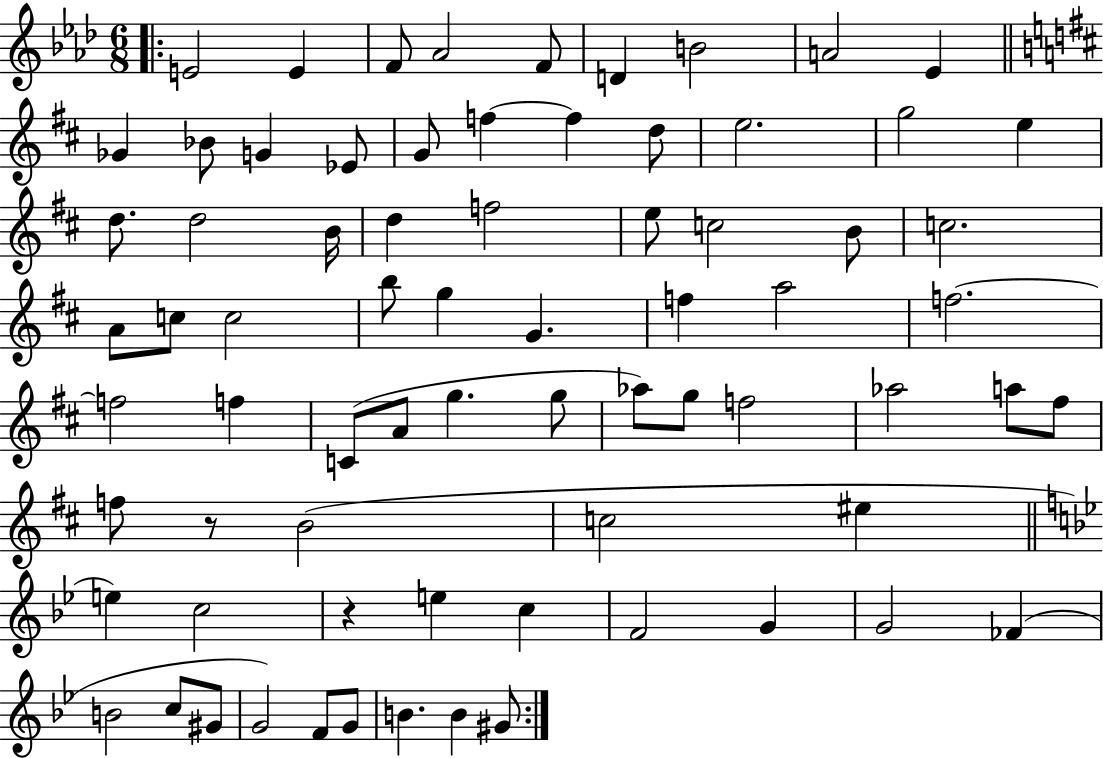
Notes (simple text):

E4/h E4/q F4/e Ab4/h F4/e D4/q B4/h A4/h Eb4/q Gb4/q Bb4/e G4/q Eb4/e G4/e F5/q F5/q D5/e E5/h. G5/h E5/q D5/e. D5/h B4/s D5/q F5/h E5/e C5/h B4/e C5/h. A4/e C5/e C5/h B5/e G5/q G4/q. F5/q A5/h F5/h. F5/h F5/q C4/e A4/e G5/q. G5/e Ab5/e G5/e F5/h Ab5/h A5/e F#5/e F5/e R/e B4/h C5/h E#5/q E5/q C5/h R/q E5/q C5/q F4/h G4/q G4/h Fb4/q B4/h C5/e G#4/e G4/h F4/e G4/e B4/q. B4/q G#4/e